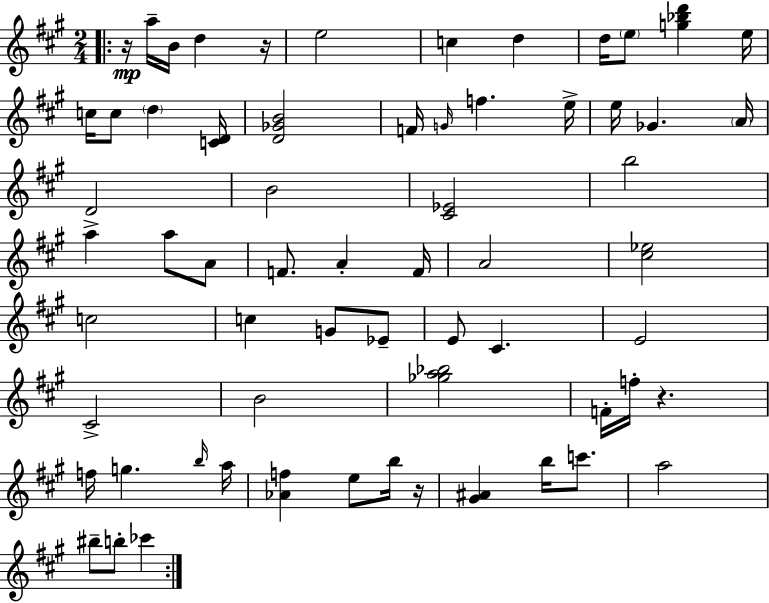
{
  \clef treble
  \numericTimeSignature
  \time 2/4
  \key a \major
  \repeat volta 2 { \bar ".|:" r16\mp a''16-- b'16 d''4 r16 | e''2 | c''4 d''4 | d''16 \parenthesize e''8 <g'' bes'' d'''>4 e''16 | \break c''16 c''8 \parenthesize d''4 <c' d'>16 | <d' ges' b'>2 | f'16 \grace { g'16 } f''4. e''16-> | e''16 ges'4. \parenthesize a'16 | \break d'2 | b'2 | <cis' ees'>2 | b''2 | \break a''4-> a''8 a'8 | f'8. a'4-. f'16 | a'2 | <cis'' ees''>2 | \break c''2 | c''4 g'8 ees'8-- | e'8 cis'4. | e'2 | \break cis'2-> | b'2 | <ges'' a'' bes''>2 | f'16-. f''16-. r4. | \break f''16 g''4. \grace { b''16 } a''16 | <aes' f''>4 e''8 b''16 r16 | <gis' ais'>4 b''16 c'''8. | a''2 | \break bis''8-- b''8-. ces'''4 | }
}